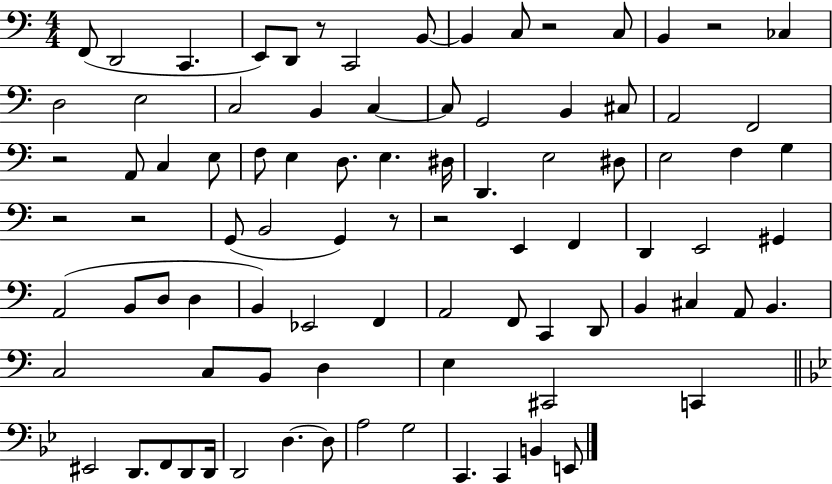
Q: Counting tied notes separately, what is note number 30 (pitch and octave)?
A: E3